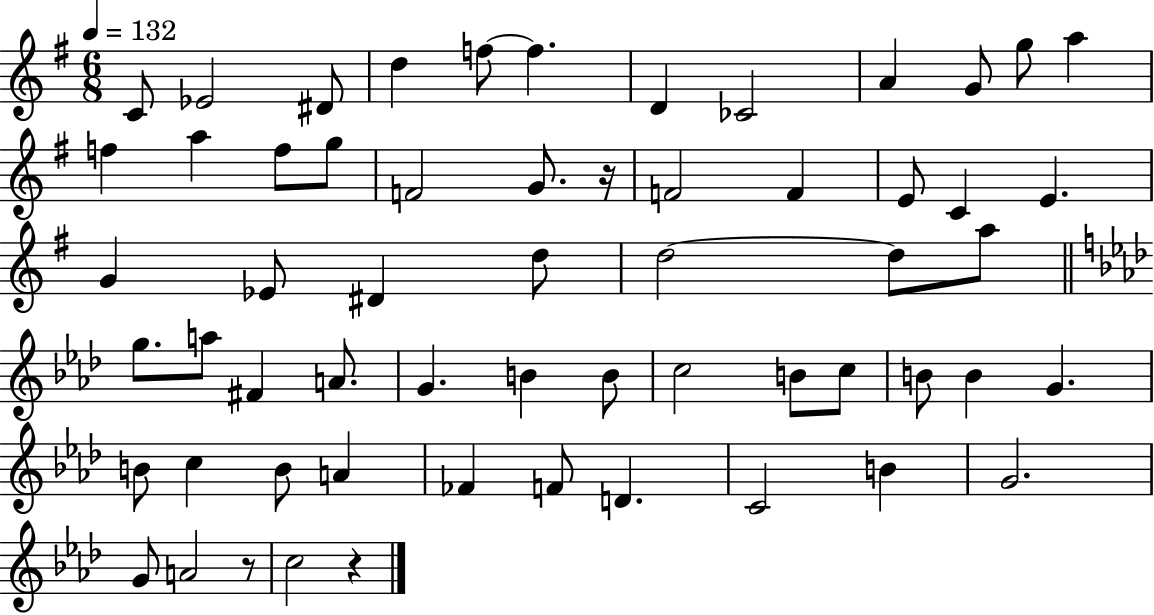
X:1
T:
M:6/8
L:1/8
Q:1/4=132
K:G
C _E4 ^D | d2 =f- =f3 | D2 _C4 | A2 G g a2 |
=f2 a2 =f g | =F4 G3/2 z/2 | =F4 =F2 | E C2 E3 |
G2 _E ^D2 =d | d4- d a ||
K:Ab
g3/2 =a ^F2 =A3/2 | G3 =B2 =B | c4 =B c | =B =B2 G3 |
=B c2 =B =A2 | _F2 =F =D3 | C4 =B2 | G6 |
G =A4 z | c4 z2 |]